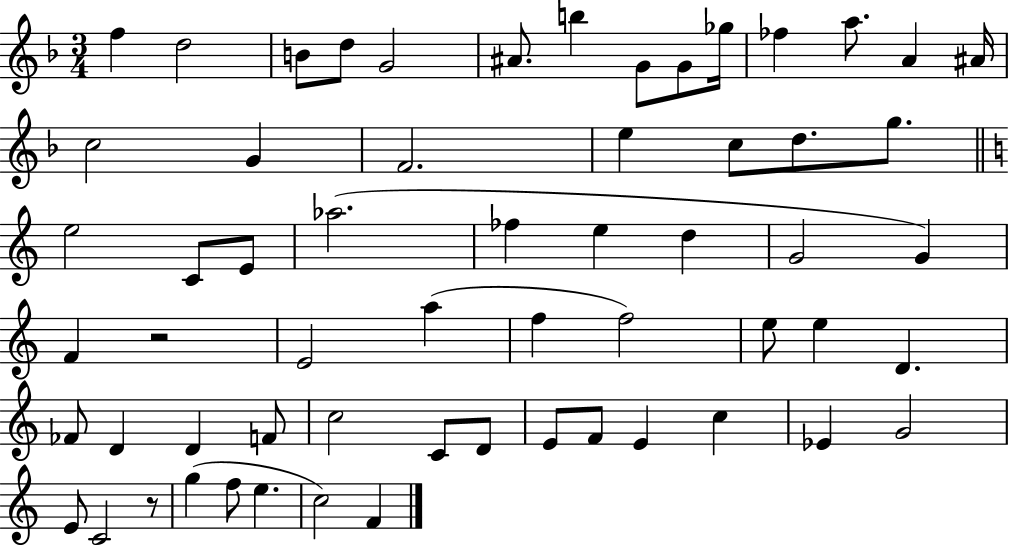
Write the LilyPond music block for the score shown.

{
  \clef treble
  \numericTimeSignature
  \time 3/4
  \key f \major
  f''4 d''2 | b'8 d''8 g'2 | ais'8. b''4 g'8 g'8 ges''16 | fes''4 a''8. a'4 ais'16 | \break c''2 g'4 | f'2. | e''4 c''8 d''8. g''8. | \bar "||" \break \key a \minor e''2 c'8 e'8 | aes''2.( | fes''4 e''4 d''4 | g'2 g'4) | \break f'4 r2 | e'2 a''4( | f''4 f''2) | e''8 e''4 d'4. | \break fes'8 d'4 d'4 f'8 | c''2 c'8 d'8 | e'8 f'8 e'4 c''4 | ees'4 g'2 | \break e'8 c'2 r8 | g''4( f''8 e''4. | c''2) f'4 | \bar "|."
}